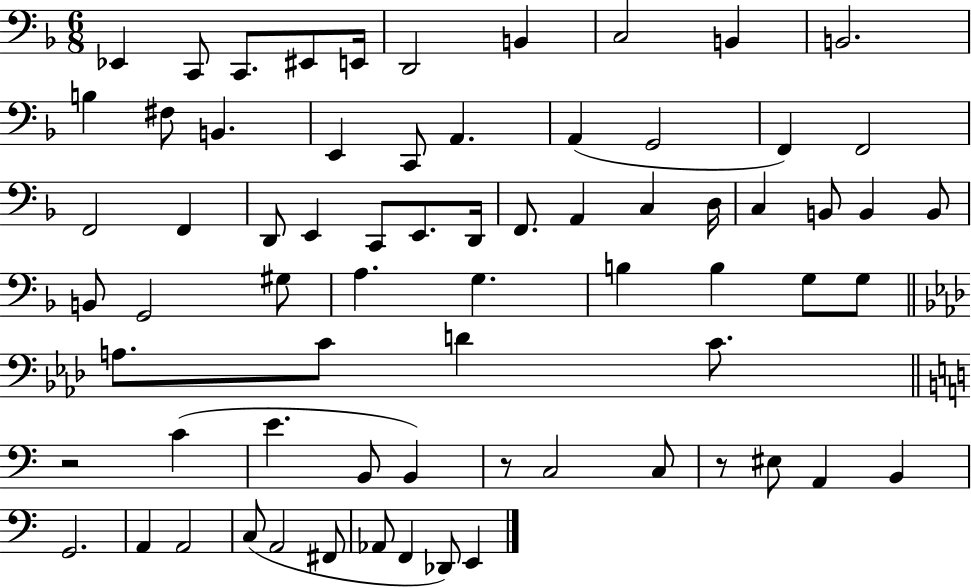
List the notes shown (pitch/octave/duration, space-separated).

Eb2/q C2/e C2/e. E#2/e E2/s D2/h B2/q C3/h B2/q B2/h. B3/q F#3/e B2/q. E2/q C2/e A2/q. A2/q G2/h F2/q F2/h F2/h F2/q D2/e E2/q C2/e E2/e. D2/s F2/e. A2/q C3/q D3/s C3/q B2/e B2/q B2/e B2/e G2/h G#3/e A3/q. G3/q. B3/q B3/q G3/e G3/e A3/e. C4/e D4/q C4/e. R/h C4/q E4/q. B2/e B2/q R/e C3/h C3/e R/e E#3/e A2/q B2/q G2/h. A2/q A2/h C3/e A2/h F#2/e Ab2/e F2/q Db2/e E2/q